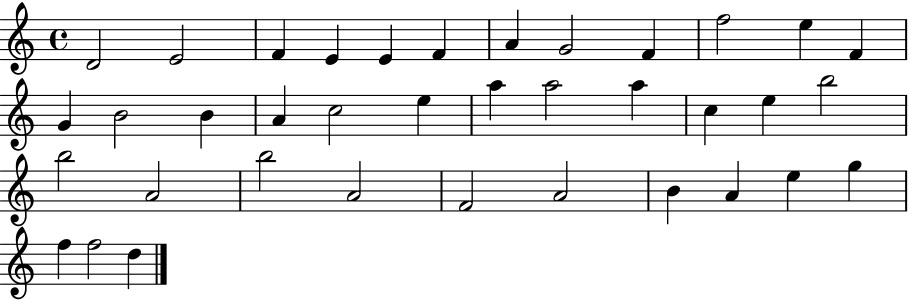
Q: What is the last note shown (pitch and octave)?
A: D5